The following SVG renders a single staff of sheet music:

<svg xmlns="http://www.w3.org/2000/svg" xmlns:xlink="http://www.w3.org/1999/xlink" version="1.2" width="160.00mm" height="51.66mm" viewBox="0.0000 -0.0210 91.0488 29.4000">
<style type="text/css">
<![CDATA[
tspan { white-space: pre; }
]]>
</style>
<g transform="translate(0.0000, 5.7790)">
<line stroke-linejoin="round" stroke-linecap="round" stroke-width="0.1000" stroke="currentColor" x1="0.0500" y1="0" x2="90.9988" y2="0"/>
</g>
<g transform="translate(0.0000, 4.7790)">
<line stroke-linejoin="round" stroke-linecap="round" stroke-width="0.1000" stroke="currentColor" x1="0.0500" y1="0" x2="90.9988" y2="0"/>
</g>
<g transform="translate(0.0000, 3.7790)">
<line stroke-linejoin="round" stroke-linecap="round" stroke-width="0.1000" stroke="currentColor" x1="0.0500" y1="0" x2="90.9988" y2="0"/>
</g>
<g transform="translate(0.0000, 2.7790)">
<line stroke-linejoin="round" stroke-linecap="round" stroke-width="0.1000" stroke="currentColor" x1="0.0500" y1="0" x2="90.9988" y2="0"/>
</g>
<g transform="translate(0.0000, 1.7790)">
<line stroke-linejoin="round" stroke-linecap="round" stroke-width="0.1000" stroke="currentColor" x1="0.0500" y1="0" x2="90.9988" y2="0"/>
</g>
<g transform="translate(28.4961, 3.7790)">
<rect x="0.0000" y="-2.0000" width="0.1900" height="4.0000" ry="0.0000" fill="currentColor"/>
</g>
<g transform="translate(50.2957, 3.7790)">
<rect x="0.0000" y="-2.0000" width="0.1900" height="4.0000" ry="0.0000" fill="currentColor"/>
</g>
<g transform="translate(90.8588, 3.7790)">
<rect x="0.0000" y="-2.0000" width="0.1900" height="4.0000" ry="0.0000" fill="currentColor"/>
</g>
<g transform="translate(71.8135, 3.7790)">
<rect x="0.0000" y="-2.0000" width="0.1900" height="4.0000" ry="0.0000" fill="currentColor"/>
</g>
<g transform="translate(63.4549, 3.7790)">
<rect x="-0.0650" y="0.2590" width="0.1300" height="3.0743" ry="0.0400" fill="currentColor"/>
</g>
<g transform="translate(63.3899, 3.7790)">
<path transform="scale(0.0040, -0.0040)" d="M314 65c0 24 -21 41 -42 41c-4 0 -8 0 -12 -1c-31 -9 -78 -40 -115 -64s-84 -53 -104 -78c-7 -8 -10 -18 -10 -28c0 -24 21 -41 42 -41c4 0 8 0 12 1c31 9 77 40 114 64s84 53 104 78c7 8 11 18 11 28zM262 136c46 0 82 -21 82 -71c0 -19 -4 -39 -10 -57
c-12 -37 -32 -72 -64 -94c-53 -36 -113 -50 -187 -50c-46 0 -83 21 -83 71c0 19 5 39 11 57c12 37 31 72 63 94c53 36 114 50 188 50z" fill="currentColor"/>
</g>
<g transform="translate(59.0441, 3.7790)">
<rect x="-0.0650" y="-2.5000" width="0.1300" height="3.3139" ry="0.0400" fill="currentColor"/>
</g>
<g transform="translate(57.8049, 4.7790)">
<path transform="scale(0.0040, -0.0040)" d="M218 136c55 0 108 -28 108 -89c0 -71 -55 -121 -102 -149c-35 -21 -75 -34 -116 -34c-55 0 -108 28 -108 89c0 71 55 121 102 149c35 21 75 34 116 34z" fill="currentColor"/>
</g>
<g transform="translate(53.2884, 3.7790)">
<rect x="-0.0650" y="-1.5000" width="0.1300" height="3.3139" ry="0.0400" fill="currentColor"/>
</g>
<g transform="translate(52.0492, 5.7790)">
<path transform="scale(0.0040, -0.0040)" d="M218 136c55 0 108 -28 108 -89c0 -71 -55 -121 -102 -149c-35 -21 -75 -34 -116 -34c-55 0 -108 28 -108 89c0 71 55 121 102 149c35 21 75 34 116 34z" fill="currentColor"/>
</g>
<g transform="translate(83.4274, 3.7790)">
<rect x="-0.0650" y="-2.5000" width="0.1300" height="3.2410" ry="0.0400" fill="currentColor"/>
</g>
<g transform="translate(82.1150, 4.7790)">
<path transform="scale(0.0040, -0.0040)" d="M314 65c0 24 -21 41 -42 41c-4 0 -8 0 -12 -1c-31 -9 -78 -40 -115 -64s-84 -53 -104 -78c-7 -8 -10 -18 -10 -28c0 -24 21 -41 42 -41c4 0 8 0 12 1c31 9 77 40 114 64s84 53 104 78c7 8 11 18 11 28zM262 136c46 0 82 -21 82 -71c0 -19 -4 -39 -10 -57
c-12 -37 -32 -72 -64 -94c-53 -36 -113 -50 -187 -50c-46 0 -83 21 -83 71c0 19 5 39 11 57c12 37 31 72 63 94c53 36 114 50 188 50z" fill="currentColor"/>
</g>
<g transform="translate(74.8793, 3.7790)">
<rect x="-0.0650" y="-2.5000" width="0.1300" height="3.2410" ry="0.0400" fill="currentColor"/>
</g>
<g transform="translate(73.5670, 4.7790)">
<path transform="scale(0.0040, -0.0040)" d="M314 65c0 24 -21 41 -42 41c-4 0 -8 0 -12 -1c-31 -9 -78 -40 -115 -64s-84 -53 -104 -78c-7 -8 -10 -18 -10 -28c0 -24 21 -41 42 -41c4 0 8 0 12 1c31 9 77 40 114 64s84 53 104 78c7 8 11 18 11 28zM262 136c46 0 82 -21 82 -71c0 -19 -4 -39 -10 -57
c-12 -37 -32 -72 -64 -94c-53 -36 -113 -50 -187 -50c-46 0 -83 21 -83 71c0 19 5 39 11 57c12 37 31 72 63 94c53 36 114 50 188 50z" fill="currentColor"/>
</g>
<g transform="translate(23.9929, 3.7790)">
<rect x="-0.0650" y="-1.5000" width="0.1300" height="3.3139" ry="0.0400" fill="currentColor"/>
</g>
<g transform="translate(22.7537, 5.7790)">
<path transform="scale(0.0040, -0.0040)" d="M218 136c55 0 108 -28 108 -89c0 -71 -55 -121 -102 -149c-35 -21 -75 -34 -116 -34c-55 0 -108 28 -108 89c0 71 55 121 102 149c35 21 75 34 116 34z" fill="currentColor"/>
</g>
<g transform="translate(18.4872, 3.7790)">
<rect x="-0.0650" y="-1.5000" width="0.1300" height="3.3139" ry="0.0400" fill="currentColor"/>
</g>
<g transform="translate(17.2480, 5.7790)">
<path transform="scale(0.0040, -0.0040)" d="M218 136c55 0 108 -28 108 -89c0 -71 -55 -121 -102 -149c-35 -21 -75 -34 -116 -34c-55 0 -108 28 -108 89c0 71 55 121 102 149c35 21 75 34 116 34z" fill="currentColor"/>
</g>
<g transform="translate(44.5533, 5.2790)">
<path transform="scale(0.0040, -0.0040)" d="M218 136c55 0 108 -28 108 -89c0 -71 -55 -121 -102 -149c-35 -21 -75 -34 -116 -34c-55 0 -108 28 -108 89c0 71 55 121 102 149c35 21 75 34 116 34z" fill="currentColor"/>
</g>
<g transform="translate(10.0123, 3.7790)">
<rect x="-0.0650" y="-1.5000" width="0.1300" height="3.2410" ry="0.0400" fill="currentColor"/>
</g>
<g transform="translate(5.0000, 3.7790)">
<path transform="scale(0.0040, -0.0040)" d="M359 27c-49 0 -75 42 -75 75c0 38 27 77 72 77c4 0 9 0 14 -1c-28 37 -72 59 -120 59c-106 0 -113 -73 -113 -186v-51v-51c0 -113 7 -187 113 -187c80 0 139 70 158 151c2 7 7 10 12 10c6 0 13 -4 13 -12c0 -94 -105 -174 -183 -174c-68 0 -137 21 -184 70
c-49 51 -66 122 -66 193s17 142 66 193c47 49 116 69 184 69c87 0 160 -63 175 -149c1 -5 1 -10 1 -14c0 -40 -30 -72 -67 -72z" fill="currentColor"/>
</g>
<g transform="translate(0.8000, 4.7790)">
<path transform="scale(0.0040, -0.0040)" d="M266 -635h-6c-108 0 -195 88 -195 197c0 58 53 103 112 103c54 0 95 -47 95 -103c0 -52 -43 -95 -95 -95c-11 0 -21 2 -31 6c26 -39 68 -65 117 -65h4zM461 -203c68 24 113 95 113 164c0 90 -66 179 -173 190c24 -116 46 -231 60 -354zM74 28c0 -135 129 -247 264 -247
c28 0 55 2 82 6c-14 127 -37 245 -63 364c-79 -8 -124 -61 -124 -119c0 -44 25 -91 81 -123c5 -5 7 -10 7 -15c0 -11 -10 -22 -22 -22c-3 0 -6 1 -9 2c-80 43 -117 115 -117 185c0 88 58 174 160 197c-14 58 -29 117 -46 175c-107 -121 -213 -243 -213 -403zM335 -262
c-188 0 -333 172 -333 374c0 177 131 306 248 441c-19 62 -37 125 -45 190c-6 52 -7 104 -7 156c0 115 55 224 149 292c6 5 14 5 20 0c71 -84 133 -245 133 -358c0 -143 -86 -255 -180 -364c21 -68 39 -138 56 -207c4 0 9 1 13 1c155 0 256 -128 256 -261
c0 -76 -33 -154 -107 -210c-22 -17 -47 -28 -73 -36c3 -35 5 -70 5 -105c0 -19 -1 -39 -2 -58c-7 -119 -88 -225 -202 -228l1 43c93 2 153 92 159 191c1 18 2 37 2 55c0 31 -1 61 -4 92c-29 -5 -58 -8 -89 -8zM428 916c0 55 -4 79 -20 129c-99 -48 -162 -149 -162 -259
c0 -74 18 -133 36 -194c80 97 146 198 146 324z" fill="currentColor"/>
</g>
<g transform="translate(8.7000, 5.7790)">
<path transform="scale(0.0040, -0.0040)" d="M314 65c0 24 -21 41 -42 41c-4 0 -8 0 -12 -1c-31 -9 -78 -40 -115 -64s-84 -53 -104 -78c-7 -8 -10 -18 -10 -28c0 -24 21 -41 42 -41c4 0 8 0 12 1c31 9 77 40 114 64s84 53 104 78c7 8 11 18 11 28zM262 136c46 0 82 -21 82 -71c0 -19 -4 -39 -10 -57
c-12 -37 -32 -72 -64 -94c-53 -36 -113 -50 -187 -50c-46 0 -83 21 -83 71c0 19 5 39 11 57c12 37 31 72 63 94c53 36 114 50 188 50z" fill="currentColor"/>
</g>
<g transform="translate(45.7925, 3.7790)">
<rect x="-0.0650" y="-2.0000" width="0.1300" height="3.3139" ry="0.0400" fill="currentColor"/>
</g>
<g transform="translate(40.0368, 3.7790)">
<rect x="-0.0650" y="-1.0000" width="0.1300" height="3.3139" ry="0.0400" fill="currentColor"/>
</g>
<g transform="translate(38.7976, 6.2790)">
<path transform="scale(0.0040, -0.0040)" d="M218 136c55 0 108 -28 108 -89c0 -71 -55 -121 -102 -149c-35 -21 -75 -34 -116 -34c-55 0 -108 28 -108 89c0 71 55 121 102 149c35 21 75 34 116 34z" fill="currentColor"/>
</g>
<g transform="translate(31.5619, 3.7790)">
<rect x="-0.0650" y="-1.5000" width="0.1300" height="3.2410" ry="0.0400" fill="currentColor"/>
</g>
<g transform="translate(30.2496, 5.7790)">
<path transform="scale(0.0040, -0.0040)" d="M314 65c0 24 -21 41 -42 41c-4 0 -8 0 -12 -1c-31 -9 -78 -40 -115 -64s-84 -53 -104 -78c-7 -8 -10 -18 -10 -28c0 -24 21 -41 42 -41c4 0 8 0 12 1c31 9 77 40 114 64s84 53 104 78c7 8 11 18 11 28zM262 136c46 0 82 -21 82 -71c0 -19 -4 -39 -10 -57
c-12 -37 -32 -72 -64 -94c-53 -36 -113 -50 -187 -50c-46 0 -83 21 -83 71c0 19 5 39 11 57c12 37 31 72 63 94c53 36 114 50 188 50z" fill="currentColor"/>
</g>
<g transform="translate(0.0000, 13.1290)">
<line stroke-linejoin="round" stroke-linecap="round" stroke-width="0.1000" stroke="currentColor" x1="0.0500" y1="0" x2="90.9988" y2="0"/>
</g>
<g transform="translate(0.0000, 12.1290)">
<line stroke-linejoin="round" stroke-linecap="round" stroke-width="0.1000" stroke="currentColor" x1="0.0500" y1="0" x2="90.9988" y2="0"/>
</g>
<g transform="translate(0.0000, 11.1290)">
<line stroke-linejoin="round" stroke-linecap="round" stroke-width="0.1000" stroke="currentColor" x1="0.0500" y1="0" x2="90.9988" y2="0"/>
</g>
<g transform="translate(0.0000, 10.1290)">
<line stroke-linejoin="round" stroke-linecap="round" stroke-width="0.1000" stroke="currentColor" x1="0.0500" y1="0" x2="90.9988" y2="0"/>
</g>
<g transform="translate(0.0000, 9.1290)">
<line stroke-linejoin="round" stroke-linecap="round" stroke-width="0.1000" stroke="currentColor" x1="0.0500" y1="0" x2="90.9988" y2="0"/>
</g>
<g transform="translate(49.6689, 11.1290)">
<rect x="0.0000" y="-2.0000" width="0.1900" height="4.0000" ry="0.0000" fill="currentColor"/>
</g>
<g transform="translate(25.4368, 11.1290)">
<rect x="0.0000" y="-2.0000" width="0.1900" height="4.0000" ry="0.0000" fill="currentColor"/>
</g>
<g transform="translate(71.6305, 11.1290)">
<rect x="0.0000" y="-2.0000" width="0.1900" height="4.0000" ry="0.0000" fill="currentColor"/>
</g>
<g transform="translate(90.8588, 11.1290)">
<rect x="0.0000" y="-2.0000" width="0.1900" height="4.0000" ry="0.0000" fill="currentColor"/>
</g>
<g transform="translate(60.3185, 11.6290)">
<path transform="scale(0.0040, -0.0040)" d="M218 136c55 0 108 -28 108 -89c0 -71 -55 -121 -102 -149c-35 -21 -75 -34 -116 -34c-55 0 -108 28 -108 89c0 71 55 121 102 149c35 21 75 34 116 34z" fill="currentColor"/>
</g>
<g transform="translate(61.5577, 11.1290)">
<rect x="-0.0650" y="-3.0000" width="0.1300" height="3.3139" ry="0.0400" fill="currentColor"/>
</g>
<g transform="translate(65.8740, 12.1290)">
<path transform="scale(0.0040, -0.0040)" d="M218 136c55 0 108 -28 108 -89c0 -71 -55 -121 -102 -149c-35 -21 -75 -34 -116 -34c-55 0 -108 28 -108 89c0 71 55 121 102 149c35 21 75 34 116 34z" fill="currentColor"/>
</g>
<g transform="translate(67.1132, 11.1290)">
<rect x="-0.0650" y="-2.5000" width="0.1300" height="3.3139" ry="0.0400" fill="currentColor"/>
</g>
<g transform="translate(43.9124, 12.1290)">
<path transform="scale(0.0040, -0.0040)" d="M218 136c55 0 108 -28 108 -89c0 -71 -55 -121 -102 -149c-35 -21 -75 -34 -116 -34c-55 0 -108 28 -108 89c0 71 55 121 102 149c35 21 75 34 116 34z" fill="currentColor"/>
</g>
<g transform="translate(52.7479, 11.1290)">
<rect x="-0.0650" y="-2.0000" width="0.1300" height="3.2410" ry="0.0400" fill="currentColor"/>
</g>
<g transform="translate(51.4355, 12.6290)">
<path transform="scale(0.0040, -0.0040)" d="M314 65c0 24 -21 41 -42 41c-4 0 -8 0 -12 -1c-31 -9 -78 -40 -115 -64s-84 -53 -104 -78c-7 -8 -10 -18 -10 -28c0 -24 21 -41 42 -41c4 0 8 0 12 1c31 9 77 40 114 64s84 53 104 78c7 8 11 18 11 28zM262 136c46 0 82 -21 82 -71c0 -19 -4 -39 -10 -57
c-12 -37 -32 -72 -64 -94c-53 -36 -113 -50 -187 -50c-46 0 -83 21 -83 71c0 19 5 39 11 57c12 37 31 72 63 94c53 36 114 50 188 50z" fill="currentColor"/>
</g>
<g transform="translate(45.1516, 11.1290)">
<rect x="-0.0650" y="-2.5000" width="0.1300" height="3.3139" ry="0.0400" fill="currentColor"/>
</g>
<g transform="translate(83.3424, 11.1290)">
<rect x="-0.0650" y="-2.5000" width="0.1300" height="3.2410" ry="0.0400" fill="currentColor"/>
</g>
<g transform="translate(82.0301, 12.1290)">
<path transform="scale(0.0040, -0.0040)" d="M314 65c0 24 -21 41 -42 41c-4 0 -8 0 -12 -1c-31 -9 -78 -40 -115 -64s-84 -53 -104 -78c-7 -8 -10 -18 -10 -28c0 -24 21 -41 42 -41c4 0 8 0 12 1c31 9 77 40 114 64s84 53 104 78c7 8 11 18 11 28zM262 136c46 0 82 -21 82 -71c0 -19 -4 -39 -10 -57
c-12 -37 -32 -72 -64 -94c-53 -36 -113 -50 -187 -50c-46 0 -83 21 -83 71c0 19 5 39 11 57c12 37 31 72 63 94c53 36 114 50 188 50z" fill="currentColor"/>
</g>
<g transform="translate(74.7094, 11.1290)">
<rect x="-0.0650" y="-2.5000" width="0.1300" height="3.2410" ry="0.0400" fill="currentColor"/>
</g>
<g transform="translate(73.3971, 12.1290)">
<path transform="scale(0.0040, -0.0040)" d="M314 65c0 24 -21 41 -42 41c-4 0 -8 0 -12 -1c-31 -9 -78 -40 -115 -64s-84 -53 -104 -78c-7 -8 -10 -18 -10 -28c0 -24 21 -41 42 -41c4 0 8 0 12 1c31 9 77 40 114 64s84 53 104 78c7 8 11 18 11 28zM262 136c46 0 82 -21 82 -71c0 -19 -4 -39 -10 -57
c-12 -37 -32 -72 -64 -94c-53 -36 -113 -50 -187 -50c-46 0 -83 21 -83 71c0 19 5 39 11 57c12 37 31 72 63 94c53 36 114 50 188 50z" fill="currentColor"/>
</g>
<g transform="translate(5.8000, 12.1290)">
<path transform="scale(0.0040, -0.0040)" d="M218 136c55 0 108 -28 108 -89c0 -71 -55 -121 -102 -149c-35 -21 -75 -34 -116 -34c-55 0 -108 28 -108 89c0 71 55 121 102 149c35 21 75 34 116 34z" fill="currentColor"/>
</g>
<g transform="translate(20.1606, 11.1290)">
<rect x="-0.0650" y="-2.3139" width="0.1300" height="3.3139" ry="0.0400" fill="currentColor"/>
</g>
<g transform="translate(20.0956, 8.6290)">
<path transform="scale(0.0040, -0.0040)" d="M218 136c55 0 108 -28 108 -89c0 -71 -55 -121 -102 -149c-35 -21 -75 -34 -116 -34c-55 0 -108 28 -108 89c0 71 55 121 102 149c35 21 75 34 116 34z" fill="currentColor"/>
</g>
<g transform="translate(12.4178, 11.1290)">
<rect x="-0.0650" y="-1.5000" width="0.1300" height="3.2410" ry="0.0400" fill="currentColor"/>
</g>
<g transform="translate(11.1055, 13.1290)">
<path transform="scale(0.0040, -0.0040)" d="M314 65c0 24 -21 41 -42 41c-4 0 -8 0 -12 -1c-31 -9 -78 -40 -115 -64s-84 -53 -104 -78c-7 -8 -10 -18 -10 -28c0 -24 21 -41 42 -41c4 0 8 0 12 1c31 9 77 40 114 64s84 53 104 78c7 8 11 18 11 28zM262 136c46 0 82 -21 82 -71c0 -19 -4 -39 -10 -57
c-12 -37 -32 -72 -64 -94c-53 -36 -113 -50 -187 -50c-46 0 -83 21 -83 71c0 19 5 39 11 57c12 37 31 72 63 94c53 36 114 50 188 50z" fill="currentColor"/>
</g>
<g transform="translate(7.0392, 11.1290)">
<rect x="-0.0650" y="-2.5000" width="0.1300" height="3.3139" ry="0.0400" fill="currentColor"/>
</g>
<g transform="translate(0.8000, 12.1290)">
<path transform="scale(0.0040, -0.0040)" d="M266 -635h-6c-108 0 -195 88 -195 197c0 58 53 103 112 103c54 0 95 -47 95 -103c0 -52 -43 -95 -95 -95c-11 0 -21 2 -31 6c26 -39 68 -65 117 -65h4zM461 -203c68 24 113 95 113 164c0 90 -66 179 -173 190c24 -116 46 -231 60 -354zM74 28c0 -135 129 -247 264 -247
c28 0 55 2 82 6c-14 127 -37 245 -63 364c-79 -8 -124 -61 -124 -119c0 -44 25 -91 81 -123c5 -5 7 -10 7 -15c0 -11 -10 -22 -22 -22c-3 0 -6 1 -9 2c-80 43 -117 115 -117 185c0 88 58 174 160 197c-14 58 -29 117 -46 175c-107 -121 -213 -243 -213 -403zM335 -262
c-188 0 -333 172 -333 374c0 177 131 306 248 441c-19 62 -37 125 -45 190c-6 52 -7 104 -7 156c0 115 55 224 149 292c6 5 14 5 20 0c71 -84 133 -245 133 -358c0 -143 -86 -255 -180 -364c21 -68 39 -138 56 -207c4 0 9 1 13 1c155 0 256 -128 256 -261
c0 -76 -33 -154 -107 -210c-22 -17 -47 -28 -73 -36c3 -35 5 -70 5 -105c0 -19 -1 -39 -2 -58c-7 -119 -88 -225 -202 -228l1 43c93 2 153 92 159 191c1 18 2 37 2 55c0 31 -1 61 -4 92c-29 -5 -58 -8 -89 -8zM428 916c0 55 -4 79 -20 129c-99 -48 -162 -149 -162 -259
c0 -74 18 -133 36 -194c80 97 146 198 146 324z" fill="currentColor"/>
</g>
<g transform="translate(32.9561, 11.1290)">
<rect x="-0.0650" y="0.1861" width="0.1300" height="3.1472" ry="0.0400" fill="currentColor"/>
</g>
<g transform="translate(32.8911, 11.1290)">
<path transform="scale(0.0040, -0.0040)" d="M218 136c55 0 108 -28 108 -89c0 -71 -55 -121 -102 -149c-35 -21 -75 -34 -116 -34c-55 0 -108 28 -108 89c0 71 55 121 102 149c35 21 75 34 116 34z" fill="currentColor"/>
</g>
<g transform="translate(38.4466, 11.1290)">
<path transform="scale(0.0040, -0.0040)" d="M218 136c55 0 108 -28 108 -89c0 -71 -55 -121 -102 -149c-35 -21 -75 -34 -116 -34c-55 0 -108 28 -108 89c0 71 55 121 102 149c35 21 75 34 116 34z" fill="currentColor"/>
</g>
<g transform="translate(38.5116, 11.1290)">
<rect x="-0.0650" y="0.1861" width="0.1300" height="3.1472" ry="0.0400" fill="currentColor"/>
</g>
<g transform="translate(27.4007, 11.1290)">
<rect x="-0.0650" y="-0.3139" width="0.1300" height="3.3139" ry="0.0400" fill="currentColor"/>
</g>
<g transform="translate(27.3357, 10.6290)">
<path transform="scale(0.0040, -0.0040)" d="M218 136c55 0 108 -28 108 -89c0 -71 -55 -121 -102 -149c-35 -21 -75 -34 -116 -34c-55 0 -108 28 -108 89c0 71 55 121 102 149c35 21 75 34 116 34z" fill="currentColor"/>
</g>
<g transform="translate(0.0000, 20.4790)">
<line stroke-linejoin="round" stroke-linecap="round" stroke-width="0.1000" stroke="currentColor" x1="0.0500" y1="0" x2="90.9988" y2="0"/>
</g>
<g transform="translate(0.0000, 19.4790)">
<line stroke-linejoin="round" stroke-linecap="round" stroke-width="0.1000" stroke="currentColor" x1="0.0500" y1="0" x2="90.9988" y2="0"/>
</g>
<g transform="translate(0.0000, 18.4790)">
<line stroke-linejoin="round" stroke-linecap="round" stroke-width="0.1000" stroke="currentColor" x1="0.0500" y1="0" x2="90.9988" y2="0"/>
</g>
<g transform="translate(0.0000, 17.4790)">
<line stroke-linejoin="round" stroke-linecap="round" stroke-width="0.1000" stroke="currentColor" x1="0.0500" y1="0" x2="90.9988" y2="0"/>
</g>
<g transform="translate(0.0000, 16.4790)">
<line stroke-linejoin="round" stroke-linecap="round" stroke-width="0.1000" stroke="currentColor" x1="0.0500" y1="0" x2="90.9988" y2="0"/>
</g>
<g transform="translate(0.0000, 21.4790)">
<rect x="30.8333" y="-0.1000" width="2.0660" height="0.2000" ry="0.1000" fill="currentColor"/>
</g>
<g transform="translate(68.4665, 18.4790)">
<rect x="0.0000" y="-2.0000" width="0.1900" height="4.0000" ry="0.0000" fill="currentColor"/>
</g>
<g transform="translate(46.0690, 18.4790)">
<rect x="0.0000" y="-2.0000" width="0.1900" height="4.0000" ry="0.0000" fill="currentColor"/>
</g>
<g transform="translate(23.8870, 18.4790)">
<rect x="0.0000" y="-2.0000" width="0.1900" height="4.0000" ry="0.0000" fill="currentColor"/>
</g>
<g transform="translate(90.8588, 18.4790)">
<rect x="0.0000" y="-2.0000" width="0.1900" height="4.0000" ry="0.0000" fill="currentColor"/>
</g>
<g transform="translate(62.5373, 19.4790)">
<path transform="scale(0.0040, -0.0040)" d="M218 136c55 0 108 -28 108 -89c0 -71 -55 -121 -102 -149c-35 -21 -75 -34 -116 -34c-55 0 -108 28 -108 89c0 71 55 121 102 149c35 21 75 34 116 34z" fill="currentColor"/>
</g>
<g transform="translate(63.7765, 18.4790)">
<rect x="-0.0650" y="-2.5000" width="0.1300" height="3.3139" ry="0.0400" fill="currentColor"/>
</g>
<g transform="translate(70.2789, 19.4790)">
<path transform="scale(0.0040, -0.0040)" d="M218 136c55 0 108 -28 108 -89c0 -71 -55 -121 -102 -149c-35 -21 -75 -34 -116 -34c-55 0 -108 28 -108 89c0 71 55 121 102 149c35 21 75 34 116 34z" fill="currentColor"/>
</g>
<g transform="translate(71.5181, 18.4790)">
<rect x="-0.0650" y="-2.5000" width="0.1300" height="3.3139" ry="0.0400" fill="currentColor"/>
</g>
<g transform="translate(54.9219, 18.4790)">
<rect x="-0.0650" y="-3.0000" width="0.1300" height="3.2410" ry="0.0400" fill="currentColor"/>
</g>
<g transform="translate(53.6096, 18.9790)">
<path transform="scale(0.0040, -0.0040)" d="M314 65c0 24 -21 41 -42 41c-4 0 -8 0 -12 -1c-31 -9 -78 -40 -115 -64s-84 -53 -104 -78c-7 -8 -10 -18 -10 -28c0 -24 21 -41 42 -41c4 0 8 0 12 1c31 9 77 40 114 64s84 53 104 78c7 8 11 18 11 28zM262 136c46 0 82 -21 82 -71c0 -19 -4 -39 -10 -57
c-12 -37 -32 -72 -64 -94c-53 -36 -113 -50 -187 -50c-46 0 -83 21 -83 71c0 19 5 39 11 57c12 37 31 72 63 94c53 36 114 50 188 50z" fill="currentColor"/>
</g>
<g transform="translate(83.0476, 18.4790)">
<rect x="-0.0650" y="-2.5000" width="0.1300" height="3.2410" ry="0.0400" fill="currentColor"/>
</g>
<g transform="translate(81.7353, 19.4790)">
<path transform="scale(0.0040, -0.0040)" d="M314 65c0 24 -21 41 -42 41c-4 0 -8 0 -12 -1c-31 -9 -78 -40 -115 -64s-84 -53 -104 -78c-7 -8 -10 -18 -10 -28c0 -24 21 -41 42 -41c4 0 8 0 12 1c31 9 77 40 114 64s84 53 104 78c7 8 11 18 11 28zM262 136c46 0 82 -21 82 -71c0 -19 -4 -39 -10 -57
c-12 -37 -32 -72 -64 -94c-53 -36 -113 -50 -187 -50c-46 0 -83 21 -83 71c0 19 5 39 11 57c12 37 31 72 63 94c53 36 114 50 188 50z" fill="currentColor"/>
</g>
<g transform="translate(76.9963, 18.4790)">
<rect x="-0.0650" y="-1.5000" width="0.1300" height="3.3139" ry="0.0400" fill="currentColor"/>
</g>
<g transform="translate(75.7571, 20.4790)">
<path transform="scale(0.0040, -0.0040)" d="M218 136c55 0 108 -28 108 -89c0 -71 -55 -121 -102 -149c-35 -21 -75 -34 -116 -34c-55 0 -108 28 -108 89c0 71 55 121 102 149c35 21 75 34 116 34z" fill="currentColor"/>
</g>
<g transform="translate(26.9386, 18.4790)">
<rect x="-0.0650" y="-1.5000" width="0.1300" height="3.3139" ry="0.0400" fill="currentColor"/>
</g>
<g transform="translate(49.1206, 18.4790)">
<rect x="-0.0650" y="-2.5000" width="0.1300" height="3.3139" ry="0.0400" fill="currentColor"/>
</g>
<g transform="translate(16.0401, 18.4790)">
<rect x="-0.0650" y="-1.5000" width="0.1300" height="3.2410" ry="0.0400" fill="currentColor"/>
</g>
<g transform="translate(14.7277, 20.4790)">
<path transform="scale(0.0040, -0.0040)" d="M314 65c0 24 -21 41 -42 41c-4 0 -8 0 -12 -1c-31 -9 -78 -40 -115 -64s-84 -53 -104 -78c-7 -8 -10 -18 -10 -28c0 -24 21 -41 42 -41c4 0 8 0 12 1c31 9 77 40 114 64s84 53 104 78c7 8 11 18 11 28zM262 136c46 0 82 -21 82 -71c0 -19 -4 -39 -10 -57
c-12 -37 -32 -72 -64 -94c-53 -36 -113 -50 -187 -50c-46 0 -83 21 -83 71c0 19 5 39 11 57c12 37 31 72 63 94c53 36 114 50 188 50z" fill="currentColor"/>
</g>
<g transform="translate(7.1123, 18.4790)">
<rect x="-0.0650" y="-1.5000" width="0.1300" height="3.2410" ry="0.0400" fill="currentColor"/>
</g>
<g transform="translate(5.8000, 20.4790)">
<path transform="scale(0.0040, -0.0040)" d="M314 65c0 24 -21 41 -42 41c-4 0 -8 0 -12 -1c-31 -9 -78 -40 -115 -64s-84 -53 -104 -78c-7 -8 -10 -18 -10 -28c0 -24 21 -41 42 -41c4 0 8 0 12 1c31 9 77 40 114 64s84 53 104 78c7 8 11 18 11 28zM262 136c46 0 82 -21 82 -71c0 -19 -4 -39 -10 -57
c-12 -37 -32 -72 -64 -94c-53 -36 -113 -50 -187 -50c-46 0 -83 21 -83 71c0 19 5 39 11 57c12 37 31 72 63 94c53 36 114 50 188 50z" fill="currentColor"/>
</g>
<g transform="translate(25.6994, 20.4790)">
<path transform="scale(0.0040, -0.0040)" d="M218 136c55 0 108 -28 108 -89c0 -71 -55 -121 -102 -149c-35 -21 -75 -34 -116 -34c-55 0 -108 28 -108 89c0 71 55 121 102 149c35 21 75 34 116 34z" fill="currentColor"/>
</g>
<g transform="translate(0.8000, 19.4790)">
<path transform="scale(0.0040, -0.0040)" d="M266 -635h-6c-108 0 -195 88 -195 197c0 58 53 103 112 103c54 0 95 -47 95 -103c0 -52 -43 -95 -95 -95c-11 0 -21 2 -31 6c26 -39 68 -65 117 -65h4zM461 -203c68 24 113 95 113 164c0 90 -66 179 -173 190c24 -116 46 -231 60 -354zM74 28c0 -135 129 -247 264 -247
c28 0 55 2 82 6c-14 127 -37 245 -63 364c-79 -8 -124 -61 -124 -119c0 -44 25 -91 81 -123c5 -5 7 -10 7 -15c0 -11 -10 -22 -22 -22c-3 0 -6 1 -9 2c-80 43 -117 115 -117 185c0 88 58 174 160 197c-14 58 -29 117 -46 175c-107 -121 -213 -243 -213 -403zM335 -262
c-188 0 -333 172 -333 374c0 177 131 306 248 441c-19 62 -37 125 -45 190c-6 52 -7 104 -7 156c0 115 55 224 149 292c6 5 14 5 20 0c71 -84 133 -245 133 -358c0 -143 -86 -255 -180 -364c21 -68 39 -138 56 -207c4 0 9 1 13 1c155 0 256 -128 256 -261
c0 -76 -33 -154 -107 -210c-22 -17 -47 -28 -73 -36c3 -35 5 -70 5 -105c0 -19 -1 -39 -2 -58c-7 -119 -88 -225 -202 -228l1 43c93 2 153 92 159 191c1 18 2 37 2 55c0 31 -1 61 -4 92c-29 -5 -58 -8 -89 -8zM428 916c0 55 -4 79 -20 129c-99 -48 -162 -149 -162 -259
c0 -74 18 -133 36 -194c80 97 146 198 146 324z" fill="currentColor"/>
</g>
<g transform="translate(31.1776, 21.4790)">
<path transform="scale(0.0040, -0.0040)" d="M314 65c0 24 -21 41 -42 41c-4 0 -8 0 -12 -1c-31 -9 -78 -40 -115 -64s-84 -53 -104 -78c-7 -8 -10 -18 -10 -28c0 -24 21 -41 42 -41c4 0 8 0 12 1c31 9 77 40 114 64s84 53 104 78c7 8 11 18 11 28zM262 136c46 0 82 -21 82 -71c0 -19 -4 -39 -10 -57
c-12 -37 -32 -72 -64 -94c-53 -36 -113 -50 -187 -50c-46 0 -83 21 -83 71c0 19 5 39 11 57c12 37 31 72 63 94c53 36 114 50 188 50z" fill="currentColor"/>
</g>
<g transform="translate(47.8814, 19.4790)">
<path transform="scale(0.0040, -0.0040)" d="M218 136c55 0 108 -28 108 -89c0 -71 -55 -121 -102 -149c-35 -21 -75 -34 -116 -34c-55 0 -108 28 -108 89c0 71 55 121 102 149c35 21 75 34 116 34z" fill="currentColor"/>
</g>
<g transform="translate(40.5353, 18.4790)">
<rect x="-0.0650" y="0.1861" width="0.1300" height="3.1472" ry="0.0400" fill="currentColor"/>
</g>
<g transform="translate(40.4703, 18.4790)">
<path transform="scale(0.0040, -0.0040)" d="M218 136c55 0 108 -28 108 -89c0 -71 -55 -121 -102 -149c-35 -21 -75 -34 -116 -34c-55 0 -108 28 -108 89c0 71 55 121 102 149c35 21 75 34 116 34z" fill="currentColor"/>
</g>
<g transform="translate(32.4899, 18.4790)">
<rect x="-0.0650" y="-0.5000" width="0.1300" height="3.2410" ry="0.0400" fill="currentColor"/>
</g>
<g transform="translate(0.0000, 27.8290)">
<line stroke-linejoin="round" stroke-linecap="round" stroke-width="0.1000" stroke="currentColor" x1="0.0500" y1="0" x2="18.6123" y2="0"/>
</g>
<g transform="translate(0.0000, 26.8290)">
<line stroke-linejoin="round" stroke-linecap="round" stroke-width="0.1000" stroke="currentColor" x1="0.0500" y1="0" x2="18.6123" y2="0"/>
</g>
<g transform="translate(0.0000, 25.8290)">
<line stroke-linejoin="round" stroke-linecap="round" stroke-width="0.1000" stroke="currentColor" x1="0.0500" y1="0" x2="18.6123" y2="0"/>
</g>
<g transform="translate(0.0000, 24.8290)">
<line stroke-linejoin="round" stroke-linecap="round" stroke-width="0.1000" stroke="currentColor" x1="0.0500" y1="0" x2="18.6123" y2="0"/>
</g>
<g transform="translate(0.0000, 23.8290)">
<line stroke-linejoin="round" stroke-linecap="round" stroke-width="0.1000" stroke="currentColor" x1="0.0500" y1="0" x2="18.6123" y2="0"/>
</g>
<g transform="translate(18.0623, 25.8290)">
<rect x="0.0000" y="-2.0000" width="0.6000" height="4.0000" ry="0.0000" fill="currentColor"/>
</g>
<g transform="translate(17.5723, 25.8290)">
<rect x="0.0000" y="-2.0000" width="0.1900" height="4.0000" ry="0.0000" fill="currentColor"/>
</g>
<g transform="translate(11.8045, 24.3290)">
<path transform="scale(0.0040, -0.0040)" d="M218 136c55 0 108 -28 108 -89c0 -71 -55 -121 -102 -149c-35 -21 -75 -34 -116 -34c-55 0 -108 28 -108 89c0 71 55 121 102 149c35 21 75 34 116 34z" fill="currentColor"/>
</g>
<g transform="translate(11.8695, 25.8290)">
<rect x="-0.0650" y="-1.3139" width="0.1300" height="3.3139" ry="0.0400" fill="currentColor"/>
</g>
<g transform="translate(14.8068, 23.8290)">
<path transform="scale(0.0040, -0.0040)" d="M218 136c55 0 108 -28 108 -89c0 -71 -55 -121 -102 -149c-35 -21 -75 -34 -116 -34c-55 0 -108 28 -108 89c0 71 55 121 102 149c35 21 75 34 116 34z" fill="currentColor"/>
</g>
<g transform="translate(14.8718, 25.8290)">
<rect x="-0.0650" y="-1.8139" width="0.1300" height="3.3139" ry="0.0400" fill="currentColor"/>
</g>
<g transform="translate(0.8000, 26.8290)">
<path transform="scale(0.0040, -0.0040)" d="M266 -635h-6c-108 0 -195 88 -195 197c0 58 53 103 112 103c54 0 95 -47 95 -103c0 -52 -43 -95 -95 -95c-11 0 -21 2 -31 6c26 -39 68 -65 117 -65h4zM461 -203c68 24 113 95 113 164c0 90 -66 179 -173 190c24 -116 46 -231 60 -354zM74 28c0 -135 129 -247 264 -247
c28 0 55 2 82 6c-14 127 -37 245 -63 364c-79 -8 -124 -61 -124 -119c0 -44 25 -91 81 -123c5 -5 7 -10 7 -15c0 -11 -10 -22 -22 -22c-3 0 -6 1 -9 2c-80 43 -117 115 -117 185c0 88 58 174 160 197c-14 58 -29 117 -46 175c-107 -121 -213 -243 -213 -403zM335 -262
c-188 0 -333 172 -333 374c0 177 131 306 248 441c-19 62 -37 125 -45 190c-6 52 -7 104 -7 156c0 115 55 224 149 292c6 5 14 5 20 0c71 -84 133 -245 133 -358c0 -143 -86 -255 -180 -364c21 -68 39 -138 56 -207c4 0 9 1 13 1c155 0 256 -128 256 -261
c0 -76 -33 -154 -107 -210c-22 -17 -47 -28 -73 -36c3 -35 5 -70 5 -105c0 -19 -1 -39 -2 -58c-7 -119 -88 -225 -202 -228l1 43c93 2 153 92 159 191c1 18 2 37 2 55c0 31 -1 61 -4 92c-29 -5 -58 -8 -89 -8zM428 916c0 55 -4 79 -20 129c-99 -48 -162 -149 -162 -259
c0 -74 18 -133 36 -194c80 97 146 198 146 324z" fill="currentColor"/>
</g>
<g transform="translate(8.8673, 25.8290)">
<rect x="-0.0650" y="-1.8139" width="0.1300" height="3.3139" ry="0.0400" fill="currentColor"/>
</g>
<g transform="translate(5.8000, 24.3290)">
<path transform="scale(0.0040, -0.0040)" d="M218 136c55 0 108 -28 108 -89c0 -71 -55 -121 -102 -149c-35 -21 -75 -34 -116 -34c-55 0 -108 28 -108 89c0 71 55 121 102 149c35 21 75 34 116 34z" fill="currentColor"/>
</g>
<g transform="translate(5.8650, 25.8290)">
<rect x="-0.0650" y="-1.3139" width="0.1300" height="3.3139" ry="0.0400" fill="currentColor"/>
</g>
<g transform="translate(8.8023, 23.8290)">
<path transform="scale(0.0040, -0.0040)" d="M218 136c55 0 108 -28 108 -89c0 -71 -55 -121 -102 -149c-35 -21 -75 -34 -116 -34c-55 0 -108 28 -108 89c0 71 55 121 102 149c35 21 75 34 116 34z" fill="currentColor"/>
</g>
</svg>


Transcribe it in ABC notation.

X:1
T:
M:C
L:1/8
K:C
E4 E2 E2 | E4 D2 F2 | E2 G2 B4 | G4 G4 |
G2 E4 g2 | c2 B2 B2 G2 | F4 A2 G2 | G4 G4 |
E4 E4 | E2 C4 B2 | G2 A4 G2 | G2 E2 G4 |
e2 f2 e2 f2 |]